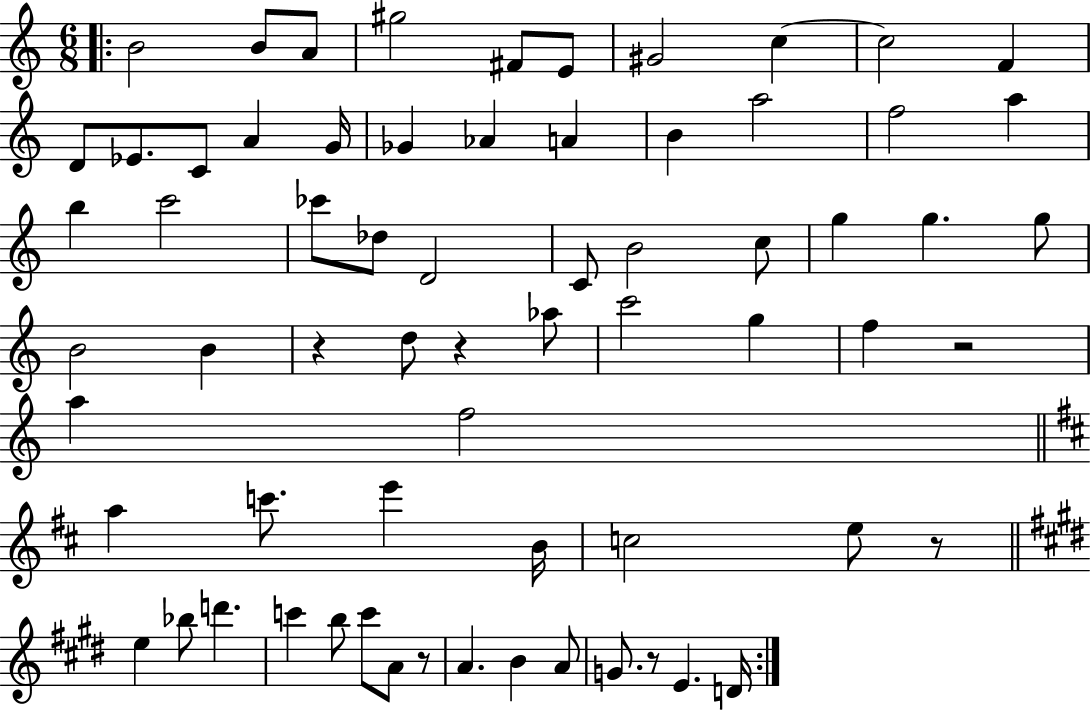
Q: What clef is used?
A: treble